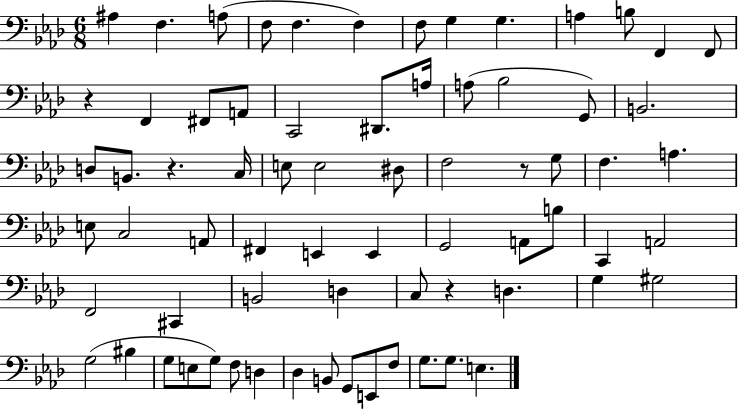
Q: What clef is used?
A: bass